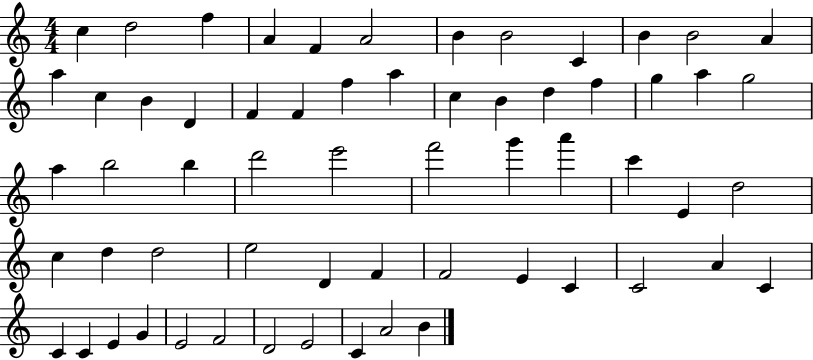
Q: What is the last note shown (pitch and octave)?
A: B4